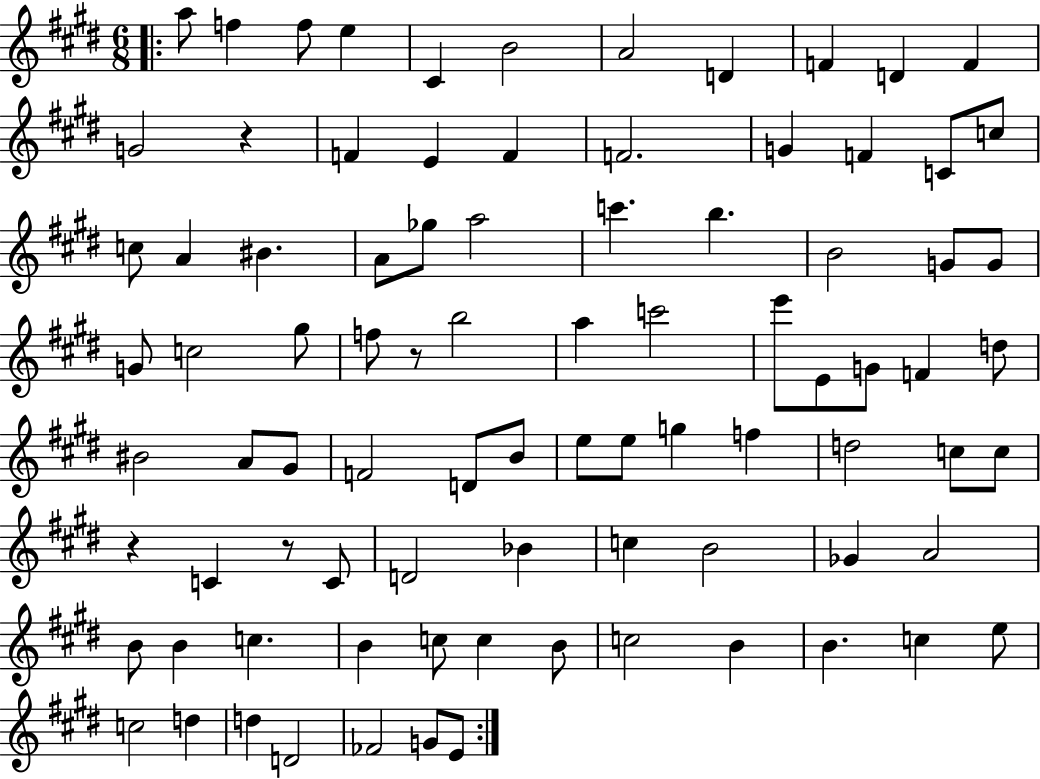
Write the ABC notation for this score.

X:1
T:
M:6/8
L:1/8
K:E
|: a =f2 =f e2 | C2 B4 | A4 =D2 | =F2 =D2 =F2 |
=G4 z2 | =F2 E2 =F2 | =F6 | =G2 =F2 =C =c |
=c A2 ^B3 | A _g a4 | =c'3 b3 | B4 =G =G |
=G =c4 ^g | =f z b4 | a2 =c'4 | e' E =G =F2 =d |
^B4 A G | =F4 =D B | e e =g2 =f2 | =d4 =c =c |
z2 =C2 z =C | =D4 _B2 | =c2 B4 | _G2 A4 |
B B2 =c3 | B2 =c =c2 B | =c4 B2 | B3 =c2 e |
=c4 =d2 | =d2 =D4 | _F4 =G E :|